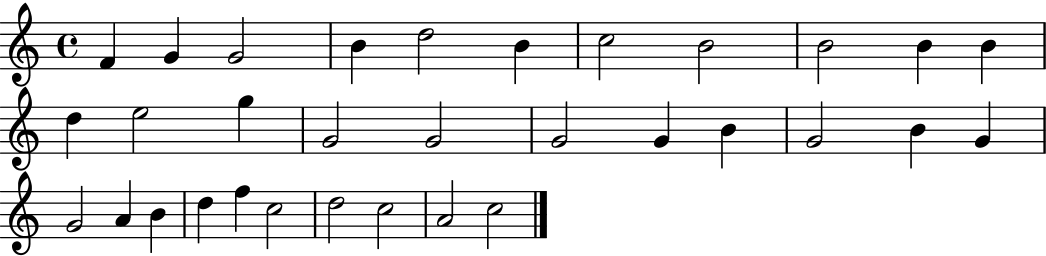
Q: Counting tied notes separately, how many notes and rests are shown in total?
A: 32